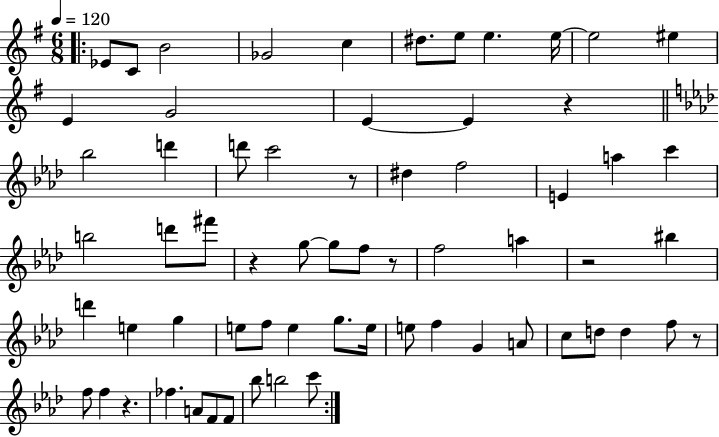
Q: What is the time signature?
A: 6/8